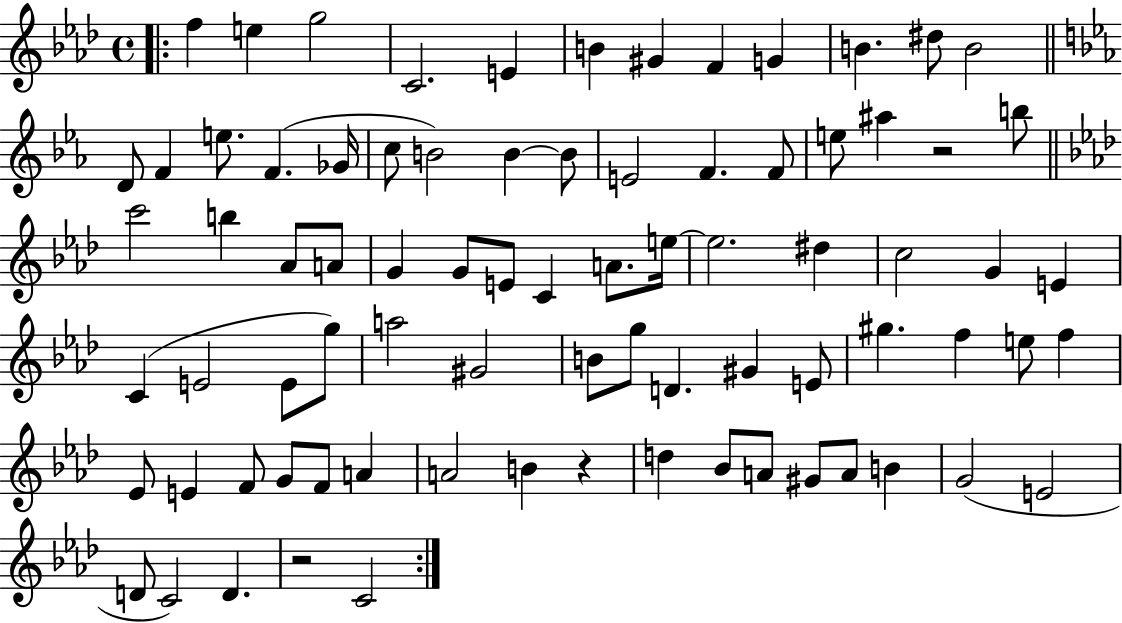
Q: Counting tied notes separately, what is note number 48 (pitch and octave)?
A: G#4